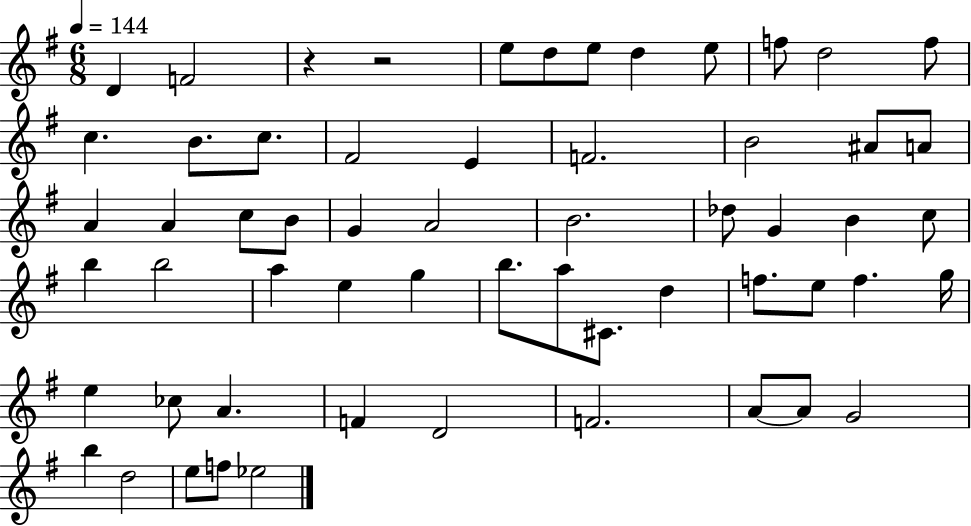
{
  \clef treble
  \numericTimeSignature
  \time 6/8
  \key g \major
  \tempo 4 = 144
  d'4 f'2 | r4 r2 | e''8 d''8 e''8 d''4 e''8 | f''8 d''2 f''8 | \break c''4. b'8. c''8. | fis'2 e'4 | f'2. | b'2 ais'8 a'8 | \break a'4 a'4 c''8 b'8 | g'4 a'2 | b'2. | des''8 g'4 b'4 c''8 | \break b''4 b''2 | a''4 e''4 g''4 | b''8. a''8 cis'8. d''4 | f''8. e''8 f''4. g''16 | \break e''4 ces''8 a'4. | f'4 d'2 | f'2. | a'8~ a'8 g'2 | \break b''4 d''2 | e''8 f''8 ees''2 | \bar "|."
}